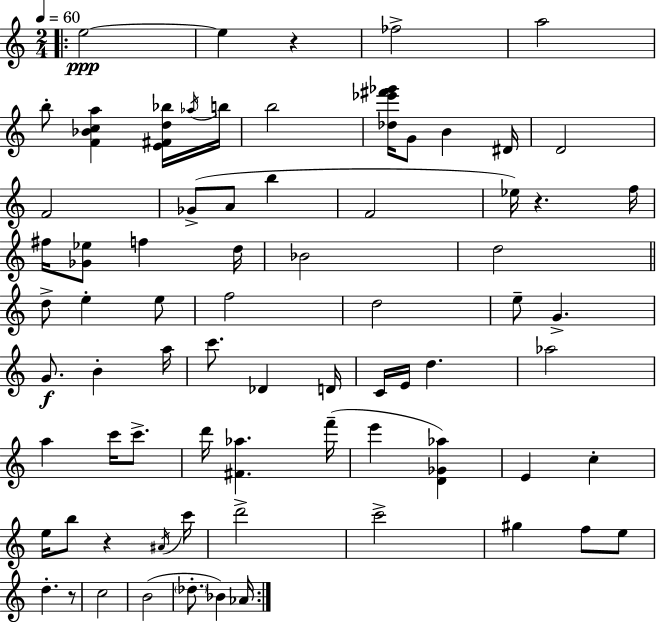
X:1
T:
M:2/4
L:1/8
Q:1/4=60
K:Am
|: !ppp!e4- | e2 z2 | !accent!_f4 | a4 |
.b [F_Bca]2 [E^Fd_b]/2 {/_a/2} =b/2 | b4 | [_d_e'^f'_g']/2 =G B2 ^D/2 | D4 |
F4 | (!accent!_G A b2 | F4 | _e/2) z3 f/2 |
^f/2 [_G_e] =f2 d/2 | _B4 | d4 ||
K:Am
!accent!d .e2 e | f4 | d4 | !tenuto!e !accent!G3 |
!f!G3/2 .B2 a/2 | c'3/2 _D2 =D/2 | C/2 E/2 d3 | _a4 |
a2 c'/2 !accent!c'3/2 | d'/2 [^F_a]3 (!tenuto!=f'/2 | e'2 [D_G_a]2) | E2 .c2 |
e/2 b z2 {/^A/2} c'/2 | !accent!d'4 | !accent!c'4 | ^g2 f e |
.d3 z | c4 | (B4 | ._d3/2 _B2) _A/2 :|